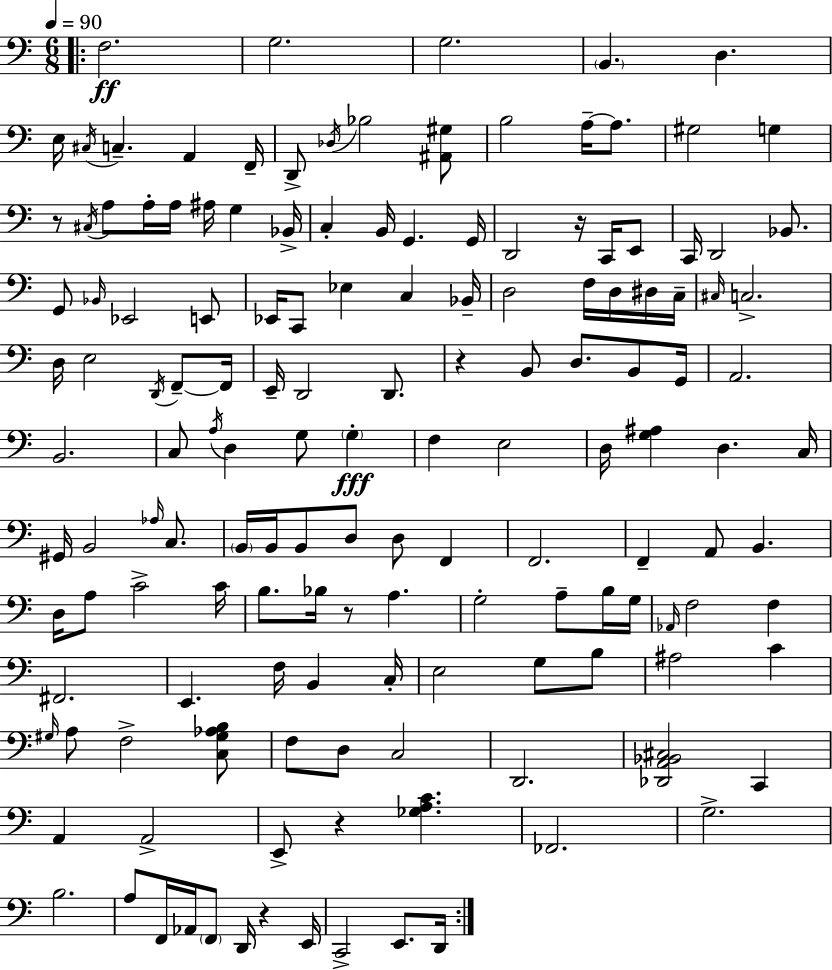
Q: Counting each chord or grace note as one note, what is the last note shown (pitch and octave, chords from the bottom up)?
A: D2